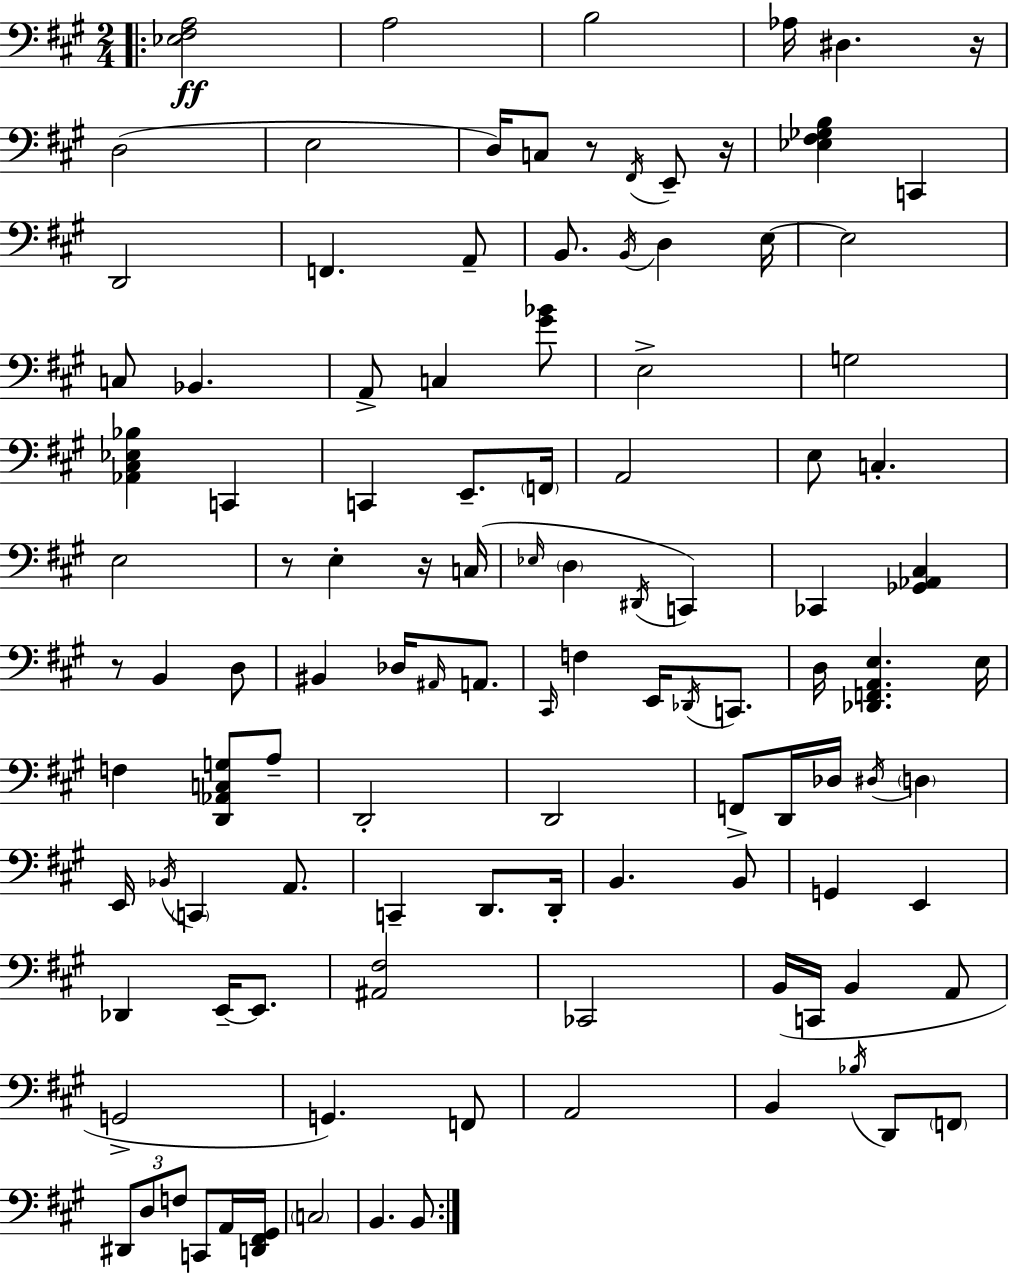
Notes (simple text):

[Eb3,F#3,A3]/h A3/h B3/h Ab3/s D#3/q. R/s D3/h E3/h D3/s C3/e R/e {F#2/s} E2/e R/s [Eb3,F#3,Gb3,B3]/q C2/q D2/h F2/q. A2/e B2/e. {B2/s} D3/q E3/s E3/h C3/e Bb2/q. A2/e C3/q [G#4,Bb4]/e E3/h G3/h [Ab2,C#3,Eb3,Bb3]/q C2/q C2/q E2/e. F2/s A2/h E3/e C3/q. E3/h R/e E3/q R/s C3/s {Eb3/s} D3/q {D#2/s} C2/q Cb2/q [Gb2,Ab2,C#3]/q R/e B2/q D3/e B#2/q Db3/s {A#2/s} A2/e. {C#2/s} F3/q E2/s {Db2/s} C2/e. D3/s [Db2,F2,A2,E3]/q. E3/s F3/q [D2,Ab2,C3,G3]/e A3/e D2/h D2/h F2/e D2/s Db3/s {D#3/s} D3/q E2/s {Bb2/s} C2/q A2/e. C2/q D2/e. D2/s B2/q. B2/e G2/q E2/q Db2/q E2/s E2/e. [A#2,F#3]/h Cb2/h B2/s C2/s B2/q A2/e G2/h G2/q. F2/e A2/h B2/q {Bb3/s} D2/e F2/e 3(D#2/e D3/e F3/e) C2/e A2/s [D2,F#2,G#2]/s C3/h B2/q. B2/e